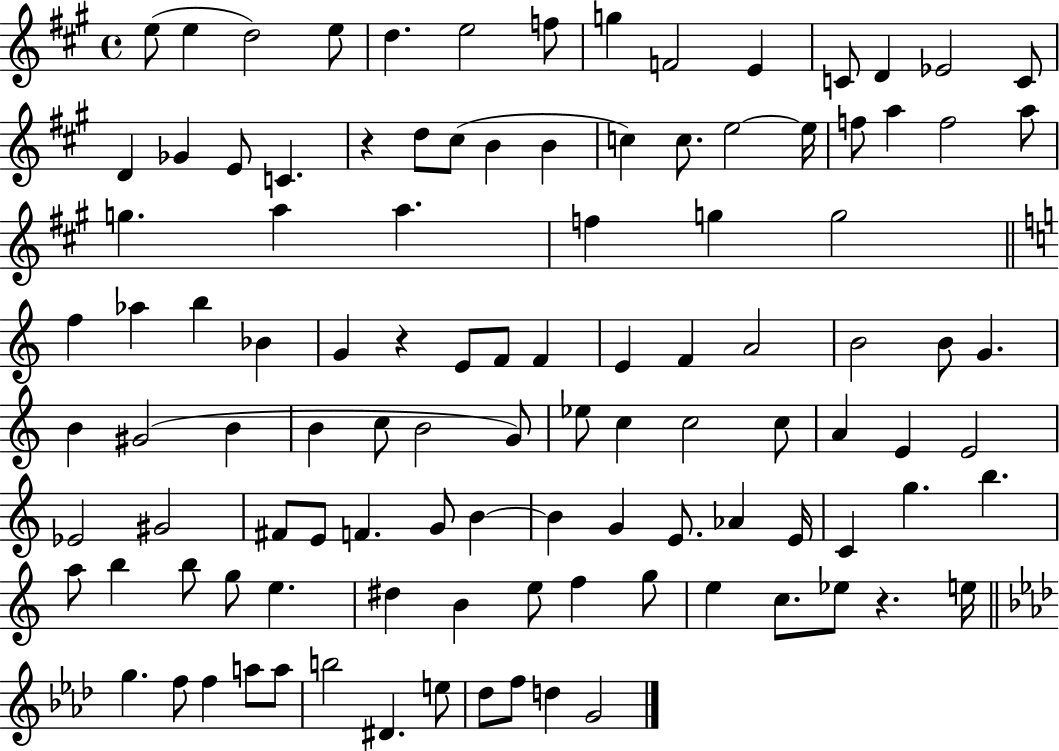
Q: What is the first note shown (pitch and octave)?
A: E5